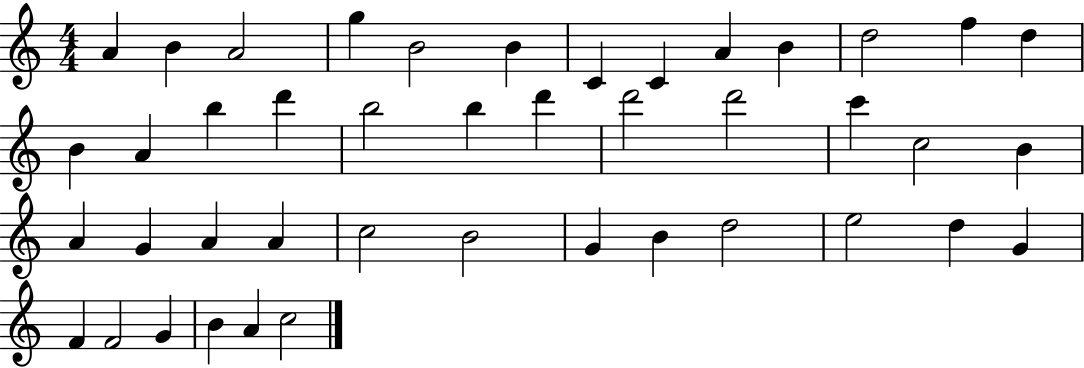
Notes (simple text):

A4/q B4/q A4/h G5/q B4/h B4/q C4/q C4/q A4/q B4/q D5/h F5/q D5/q B4/q A4/q B5/q D6/q B5/h B5/q D6/q D6/h D6/h C6/q C5/h B4/q A4/q G4/q A4/q A4/q C5/h B4/h G4/q B4/q D5/h E5/h D5/q G4/q F4/q F4/h G4/q B4/q A4/q C5/h